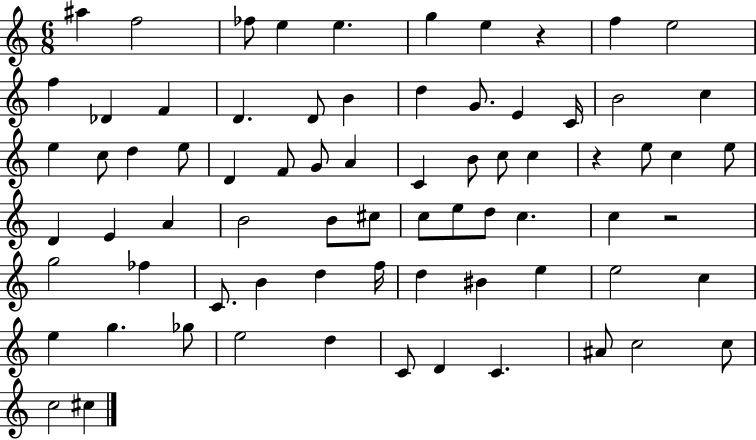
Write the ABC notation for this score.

X:1
T:
M:6/8
L:1/8
K:C
^a2 f4 | _f e2 e3 | g2 e2 z2 | f2 e4 |
f2 _D2 F2 | D3 D B2 | d2 G3/2 E2 C/2 | B4 c2 |
e2 c d2 e | D2 F G A2 | C2 B c c2 | z2 e c2 e |
D2 E2 A2 | B4 B ^c | c e d c3 | c2 z4 |
g4 _f2 | C3/2 B2 d2 f/2 | d2 ^B2 e2 | e4 c2 |
e2 g3 _g | e4 d2 | C D2 C3 | ^A c4 c |
c4 ^c2 |]